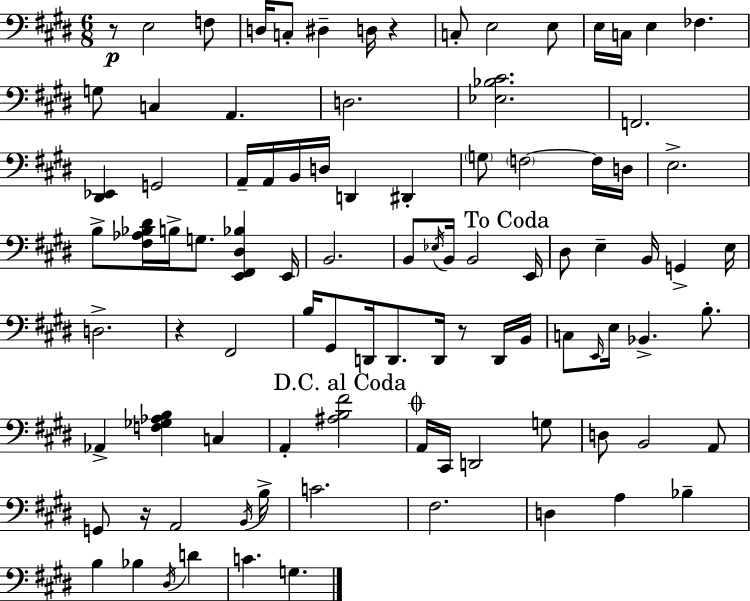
X:1
T:
M:6/8
L:1/8
K:E clef=bass
!p!z E,4 =F, | =D,/2 .=C, !tenuto!^D,2 =D,/2 z2 | .=C, E,4 E, | E,/2 =C,/2 E,2 _F,3 |
=G, =C,2 A,,3 | =D,6 | [_E,_B,C]6 | =F,,6 |
[D,,_E,,]2 =G,,4 | !tenuto!A,,/2 A,,/2 B,,/2 =D,/2 =D,,2 .^D,,2 | =G, =F,4- =F,/2 =D,/2 | !accent!E,6 |
!accent!B, [F,_A,_B,D]/2 !accent!=B,/2 =G,3/2 [E,,F,,D,_B,]2 E,,/2 | B,,6 | B,, {/_E,/2} B,,/2 B,,4 =E,,/2 "^To Coda"| D, !tenuto!E,2 B,,/2 !accent!=G,,2 E,/2 |
!accent!=D,6 | z2 F,,4 | B,/2 G,, =D,,/2 =D,,3/2 =D,,/2 z =D,,/2 B,,/2 | =C, {E,,/2} E,/2 !accent!_B,,3 .=B,3/2 |
!accent!_A,,2 [=F,_G,_A,B,]2 =C,2 | .A,,2 [^A,B,F]4 "^D.C. al Coda"| !coda!A,,/2 C,,/2 =D,,4 =G, | =D, B,,4 A,, |
=G,, z/2 A,,4 {/B,,/2} !accent!B,/2 | =C6 | F,6 | =D,2 A,2 !tenuto!_B,2 |
B,2 _B,2 {/D,/2} =D2 | =C3 =G,3 |]